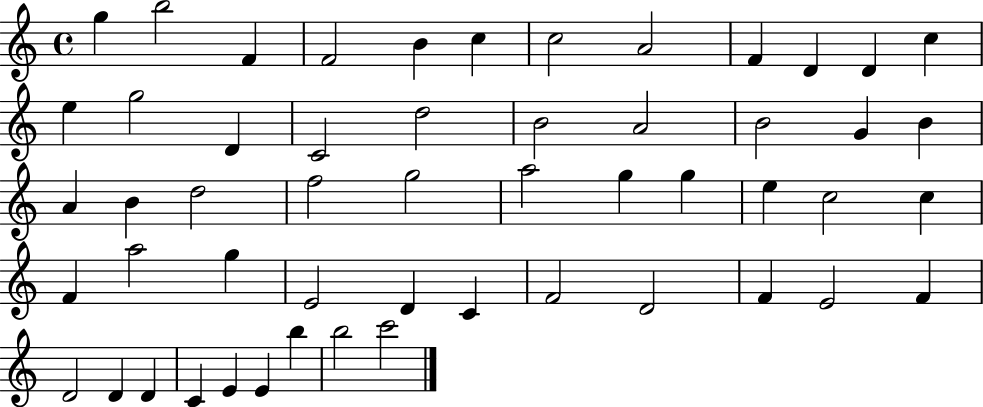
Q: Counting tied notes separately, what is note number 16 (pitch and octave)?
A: C4